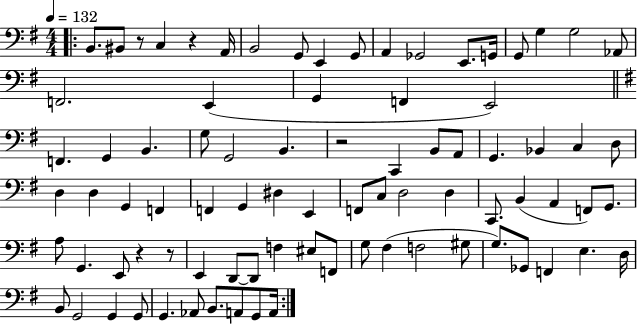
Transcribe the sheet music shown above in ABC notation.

X:1
T:
M:4/4
L:1/8
Q:1/4=132
K:G clef=bass
|: B,,3/2 ^B,, z C,2 z2 A,,/2 | B,,4 G,, E,,2 G,, | A,,2 _G,,4 E,,3/2 =G,,/2 | G,, G,2 G,4 _A,, |
=F,,6 (E,,2 | G,,2 =F,,2 E,,4) ||
K:Em clef=bass
=F,,3 G,,2 B,,3 | G, G,,4 B,,3 | z4 C,,2 B,, A,, | G,,3 _B,,2 C,2 D, |
D,2 D,2 G,,2 =F,,2 | =F,,2 G,,2 ^D,2 E,,2 | =F,, C, D,4 D,2 | C,,3/2 (B,,2 A,,2 =F,,) G,,3/2 |
A, G,,3 E,, z2 z | E,,2 D,,- D,, =F,2 ^E, =F,, | G, (F,2 =F,4 ^G, | G,3/2) _G,, =F,,2 E,3 D,/2 |
B,, G,,4 G,,2 G,, | G,,3 _A,, B,,3/2 =A,, G,, =A,,/2 :|